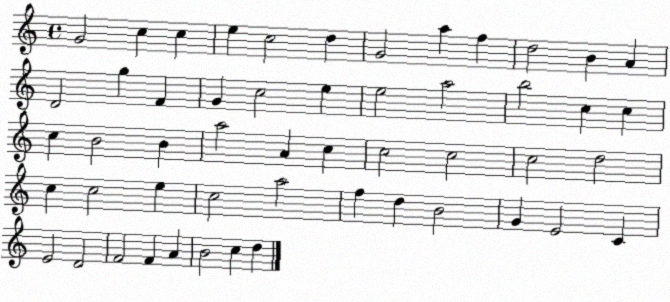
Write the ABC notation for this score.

X:1
T:
M:C
L:1/8
K:C
G4 c2 c2 | e2 c4 d2 | G4 a2 f2 | d4 B2 A2 |
D4 g2 F2 | G2 c4 e2 | e4 a4 | b4 c2 c2 |
c2 B4 B2 | a4 A2 c2 | c4 c4 | c4 d4 |
c2 c4 e2 | c4 a4 | f2 d2 B4 | G2 E4 C2 |
E4 D4 | F4 F2 A2 | B4 c2 d2 |]